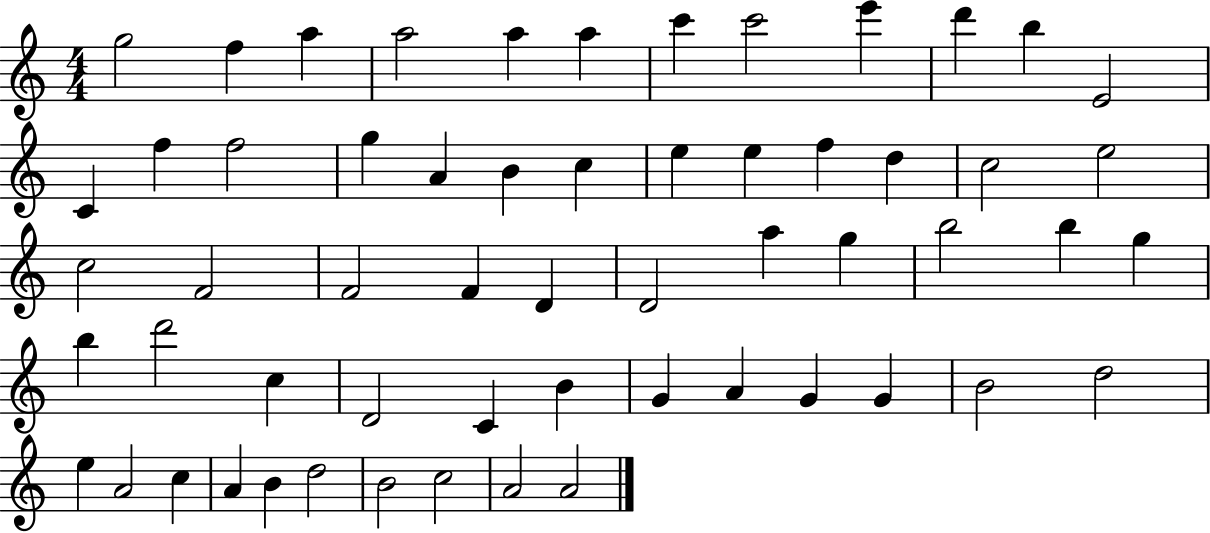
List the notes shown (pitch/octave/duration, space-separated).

G5/h F5/q A5/q A5/h A5/q A5/q C6/q C6/h E6/q D6/q B5/q E4/h C4/q F5/q F5/h G5/q A4/q B4/q C5/q E5/q E5/q F5/q D5/q C5/h E5/h C5/h F4/h F4/h F4/q D4/q D4/h A5/q G5/q B5/h B5/q G5/q B5/q D6/h C5/q D4/h C4/q B4/q G4/q A4/q G4/q G4/q B4/h D5/h E5/q A4/h C5/q A4/q B4/q D5/h B4/h C5/h A4/h A4/h